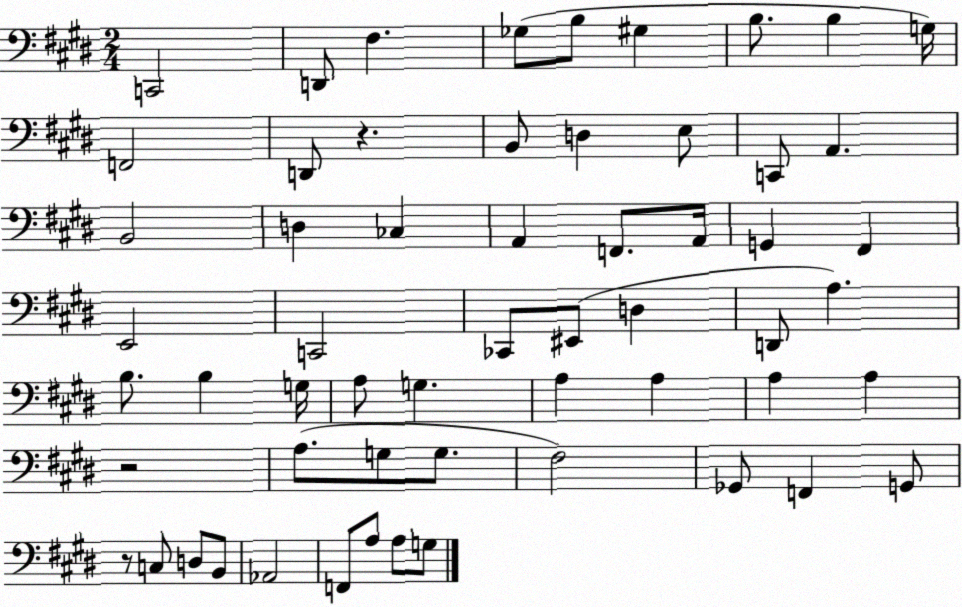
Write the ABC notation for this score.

X:1
T:
M:2/4
L:1/8
K:E clef=bass
=C,,4 | =D,, F,3 | (_G, B, ^G,2 | B,3/2 B,2 =G,/2) |
=F,,4 | =D,, z3 | B,, =D,2 E, | =C,, A,,3 |
B,,4 | =D,2 _C,2 | A,,2 =F,,3/2 A,,/2 | =G,,2 F,,2 |
E,,4 | =C,,4 | _C,, (^E,, =D,2 | =D,, A,3) |
B,3/2 B,2 =G,/2 | A, =G,3 | A,2 A,2 | A,2 A,2 |
z4 | (A,3/2 =G, =G,3/2 | F,4) | _G,, =F,,2 =G,, |
z =C, =D, B,, | _A,,4 | =F,, A, A, =G, |]